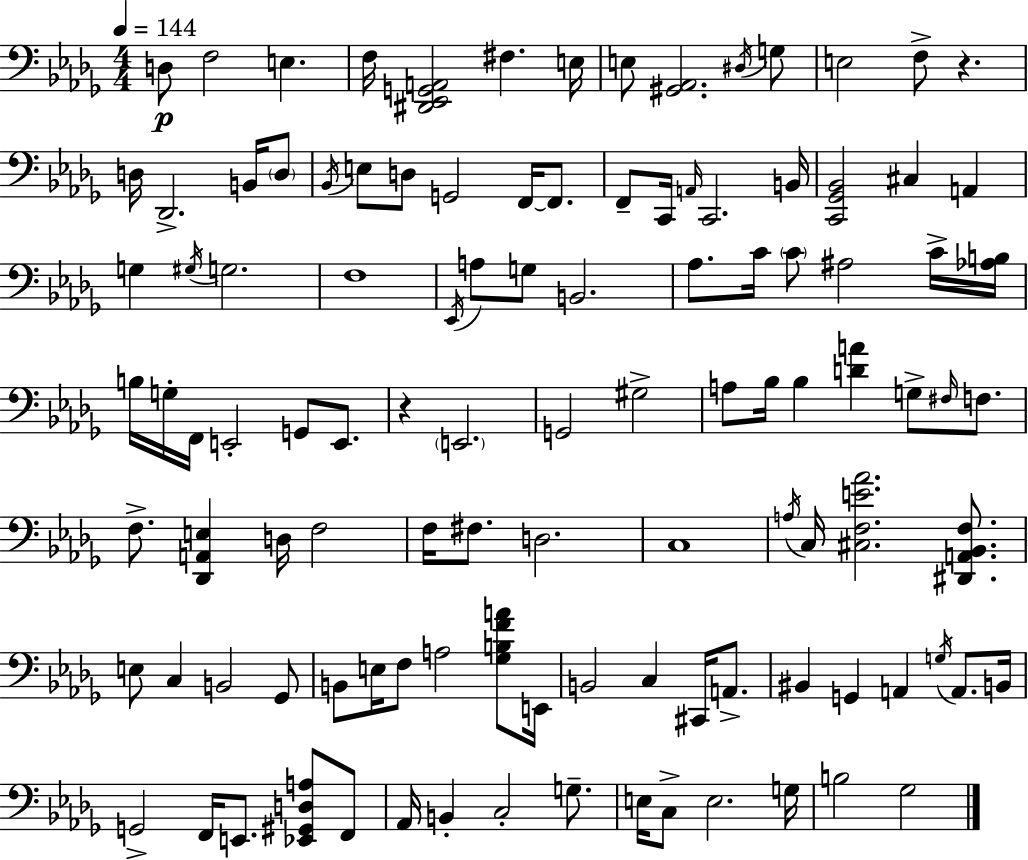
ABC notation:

X:1
T:
M:4/4
L:1/8
Q:1/4=144
K:Bbm clef=bass
!p!=D, F,4 =E,3 | F,/2 [^D,,E,,=G,,=A,,]4 ^F,3 =E,/2 | =E, [^G,,A,,]6 {/^D,/2} =G, | =E,4 !accent!F, z3 |
=D,/2 !accent!_D,,6 =B,,/2 =D, | {/B,,/2} =E, =D, =G,,4 F,,/2- F,,3/2 | !tenuto!F,, C,,/2 {=A,,/2} C,,6 =B,,/2 | [C,,G,,B,,]4 ^C,2 =A,,2 |
=G,2 {/^G,/2} =G,6 | F,8 | {/E,,/2} =A, =G, =B,,6 | A,3/2 C/2 C ^A,4 !accent!C/2 [_A,=B,]/2 |
=B,/2 .=G,/2 F,,/2 .=E,,4 =G,, =E,,3/2 | z2 =E,,6 | =G,,4 !accent!^G,4 | =A, B,/2 B,2 [=D=A]2 !accent!=G, {^F,/2} =F,3/2 |
!accent!F,3/2 [D,,=A,,=E,]2 =D,/2 F,4 | F,/2 ^F,3/2 =D,6 | C,8 | {/=A,/2} C,/2 [^C,F,=E_A]6 [^D,,=A,,B,,F,]3/2 |
=E, C,2 =B,,4 G,, | =B,, =E,/2 F, =A,4 [G,=B,F=A] =E,,/2 | =B,,4 C,2 ^C,,/2 !accent!=A,,3/2 | ^B,,2 =G,,2 =A,,2 {/=G,/2} =A,,3/2 =B,,/2 |
!accent!=G,,4 F,,/2 =E,,3/2 [_E,,^G,,=D,=A,] F,, | A,,/2 .=B,,2 .C,4 !tenuto!=G,3/2 | =E,/2 !accent!C, =E,6 =G,/2 | =B,4 G,4 |]